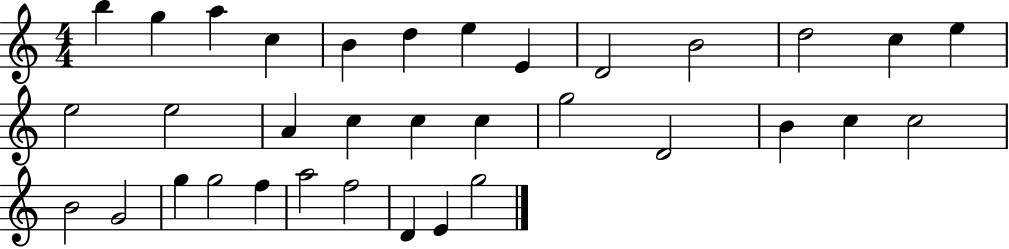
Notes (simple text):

B5/q G5/q A5/q C5/q B4/q D5/q E5/q E4/q D4/h B4/h D5/h C5/q E5/q E5/h E5/h A4/q C5/q C5/q C5/q G5/h D4/h B4/q C5/q C5/h B4/h G4/h G5/q G5/h F5/q A5/h F5/h D4/q E4/q G5/h